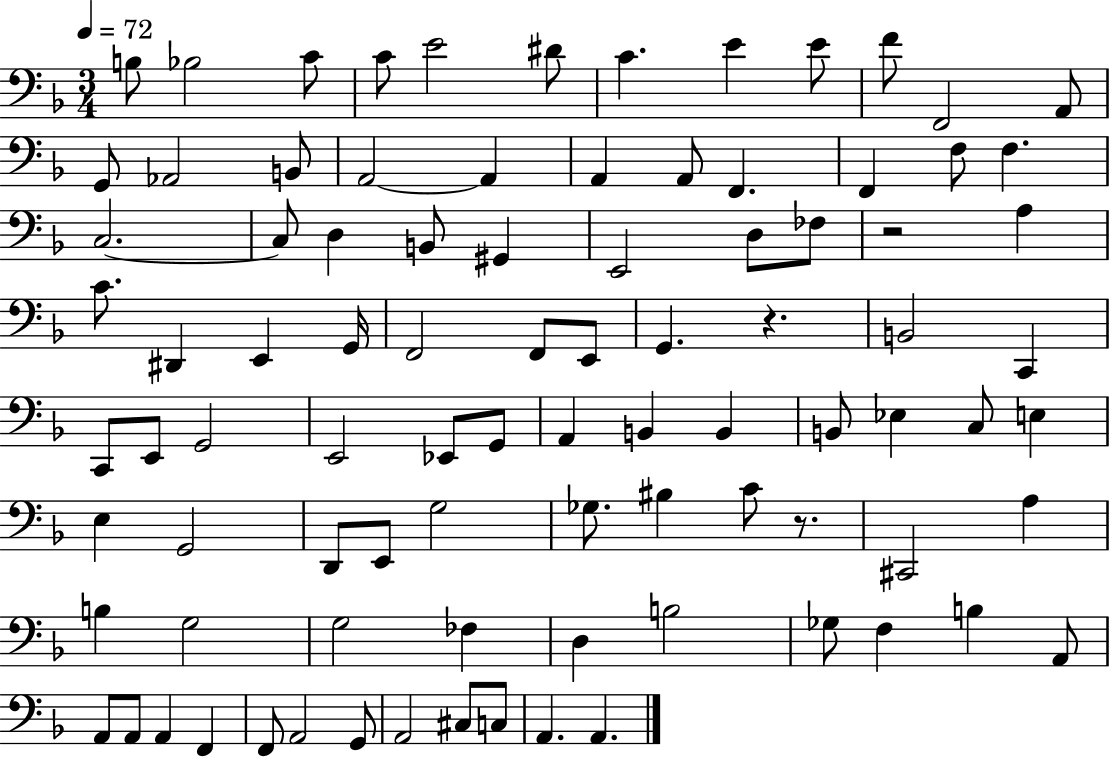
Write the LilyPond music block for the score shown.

{
  \clef bass
  \numericTimeSignature
  \time 3/4
  \key f \major
  \tempo 4 = 72
  b8 bes2 c'8 | c'8 e'2 dis'8 | c'4. e'4 e'8 | f'8 f,2 a,8 | \break g,8 aes,2 b,8 | a,2~ a,4 | a,4 a,8 f,4. | f,4 f8 f4. | \break c2.~ | c8 d4 b,8 gis,4 | e,2 d8 fes8 | r2 a4 | \break c'8. dis,4 e,4 g,16 | f,2 f,8 e,8 | g,4. r4. | b,2 c,4 | \break c,8 e,8 g,2 | e,2 ees,8 g,8 | a,4 b,4 b,4 | b,8 ees4 c8 e4 | \break e4 g,2 | d,8 e,8 g2 | ges8. bis4 c'8 r8. | cis,2 a4 | \break b4 g2 | g2 fes4 | d4 b2 | ges8 f4 b4 a,8 | \break a,8 a,8 a,4 f,4 | f,8 a,2 g,8 | a,2 cis8 c8 | a,4. a,4. | \break \bar "|."
}